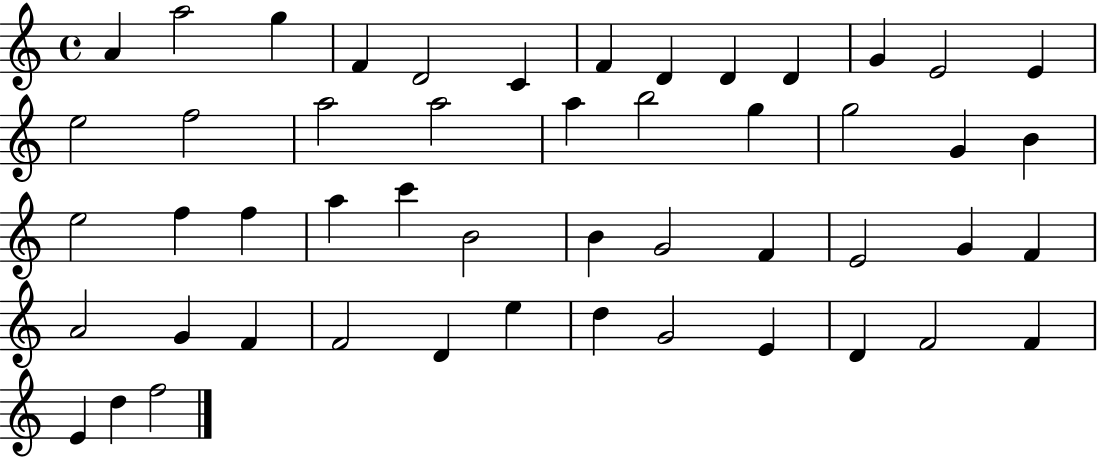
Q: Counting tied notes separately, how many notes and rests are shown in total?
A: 50